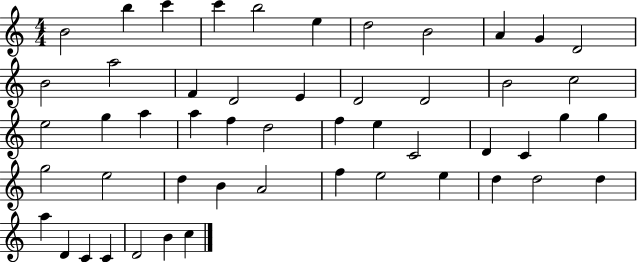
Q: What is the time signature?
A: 4/4